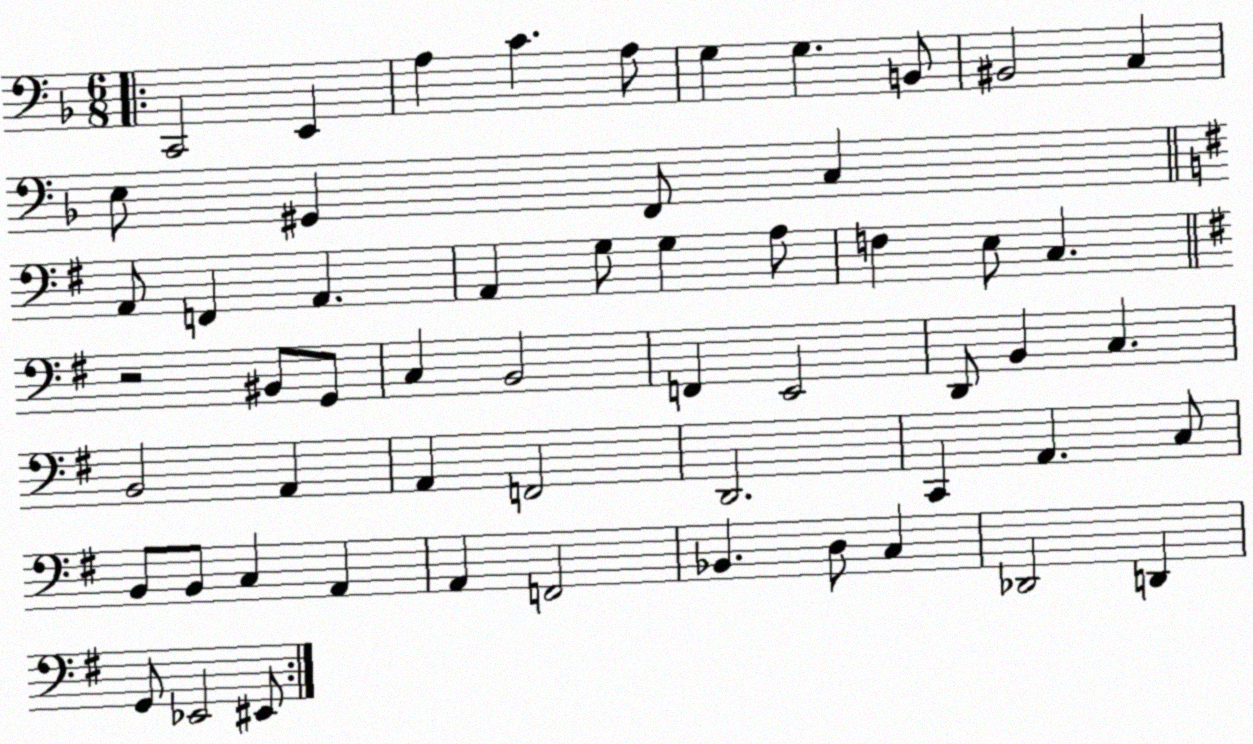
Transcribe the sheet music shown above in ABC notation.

X:1
T:
M:6/8
L:1/8
K:F clef=bass
|: C,,4 E,,2 | A,2 C3 A, | G,2 G,3 =B,, | ^B,,4 C,2 |
E, ^G,,2 F,, C,2 ||
K:G clef=bass
A,, =F,,2 A,,3 | A,,2 G, G,2 A, | =F,2 E, C,3 ||
K:G clef=bass
z4 ^B,, G,, | C,2 B,,4 | =F,,2 E,,4 | D,, B,,2 C,3 |
B,,4 A,,2 | A,,2 =F,,4 | D,,6 | C,,2 A,,3 C, |
B,, B,, C,2 A,,2 | A,,2 =F,,4 | _B,,3 D, C,2 | _D,,4 =D,,2 |
G,, _E,,4 ^E,, :|